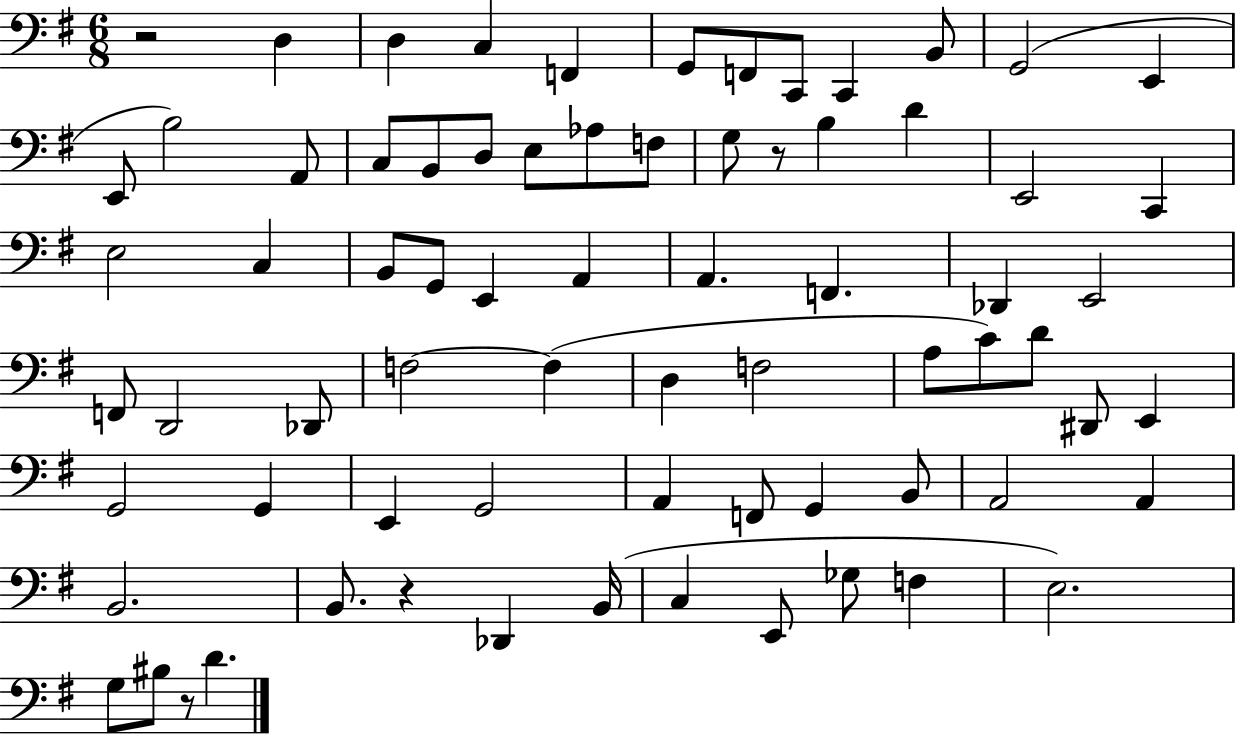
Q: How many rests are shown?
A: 4